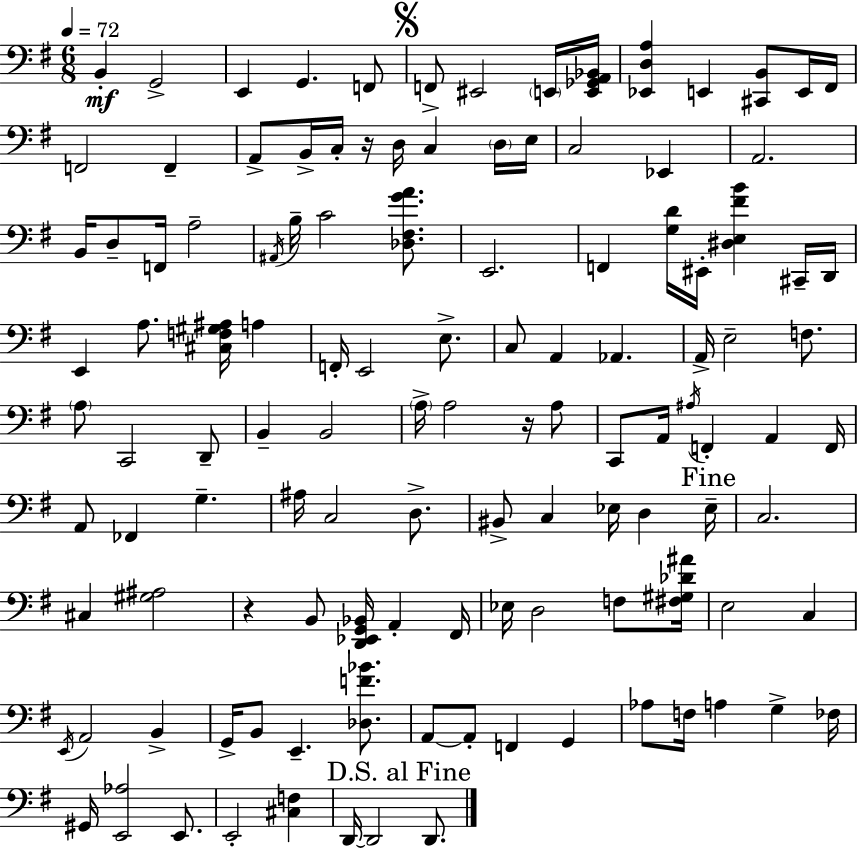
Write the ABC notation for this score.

X:1
T:
M:6/8
L:1/8
Q:1/4=72
K:G clef=bass
!mf!.B,,2 !accent!G,,4 | E,,2 G,,3 =F,, !segno!| !accent!=F,, ^E,,4 =E,,/2 [=E,,_G,,A,,_B,,]/2 | [_E,,D,A,]2 =E,,2 [^C,,B,,] =E,,/2 F,,/2 |
=F,,4 !tenuto!=F,,2 | !accent!A,, !accent!B,,/2 .C,/2 z/2 D,/2 C,2 D,/2 E,/2 | C,4 _E,,2 | A,,6 |
B,,/2 !tenuto!D, =F,,/2 !tenuto!A,4 | {/^A,,/2} !tenuto!B,/2 C4 [_D,F,G=A]3/2 | E,,6 | =F,,2 [G,D]/2 .^E,,/2 [^D,=E,^FB]2 !tenuto!^C,,/2 =D,,/2 |
E,,2 A,3/2 [^C,=F,^G,^A,]/2 =A,2 | .=F,,/2 E,,4 !accent!E,3/2 | C, A,,2 _A,,3 | !accent!A,,/2 !tenuto!E,4 =F,3/2 |
A, C,,4 !tenuto!D,, | !tenuto!B,,2 B,,4 | !accent!A,/2 A,4 z/2 A, | C,, A,,/2 {/^A,/2} .=F,,2 =A,,2 =F,,/2 |
A,, _F,,2 !tenuto!G,3 | ^A,/2 C,4 !accent!D,3/2 | !accent!^B,, C,2 _E,/2 D,2 !tenuto!_E,/2 "^Fine"| C,6 |
^C,2 [^G,^A,]4 | z2 B,, [D,,_E,,G,,_B,,]/2 .A,,2 F,,/2 | _E,/2 D,4 =F, [^F,^G,_D^A]/2 | E,4 C,2 |
{/E,,/2} A,,4 !accent!B,,2 | !accent!G,,/2 B,, !tenuto!E,,3 [_D,=F_B]3/2 | A,,- .A,, =F,,2 G,,2 | _A, =F,/2 =A,2 !accent!G,2 _F,/2 |
^G,,/2 [E,,_A,]4 E,,3/2 | .E,,4 [^C,=F,]2 | D,,/2- D,,4 D,,3/2 "^D.S. al Fine"|]